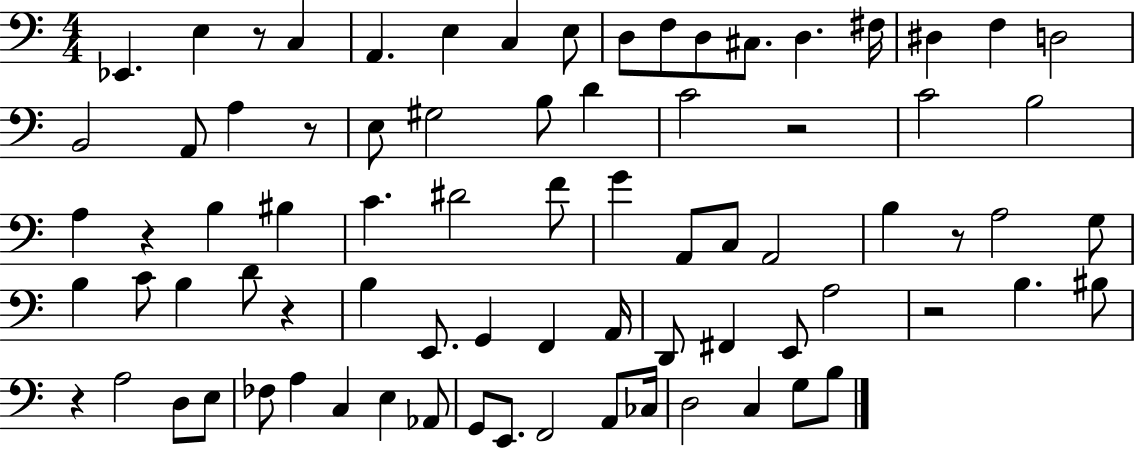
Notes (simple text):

Eb2/q. E3/q R/e C3/q A2/q. E3/q C3/q E3/e D3/e F3/e D3/e C#3/e. D3/q. F#3/s D#3/q F3/q D3/h B2/h A2/e A3/q R/e E3/e G#3/h B3/e D4/q C4/h R/h C4/h B3/h A3/q R/q B3/q B#3/q C4/q. D#4/h F4/e G4/q A2/e C3/e A2/h B3/q R/e A3/h G3/e B3/q C4/e B3/q D4/e R/q B3/q E2/e. G2/q F2/q A2/s D2/e F#2/q E2/e A3/h R/h B3/q. B#3/e R/q A3/h D3/e E3/e Fb3/e A3/q C3/q E3/q Ab2/e G2/e E2/e. F2/h A2/e Cb3/s D3/h C3/q G3/e B3/e